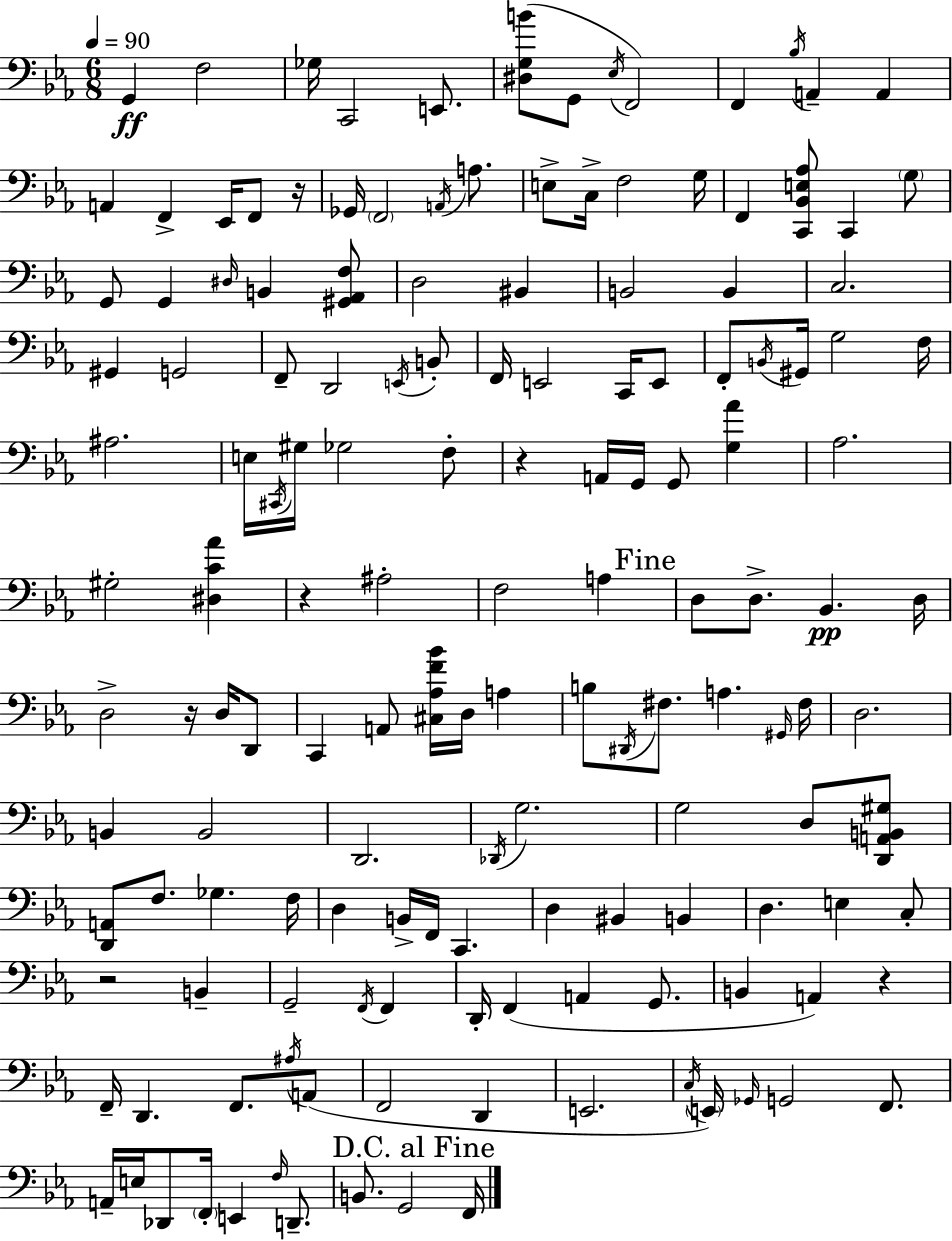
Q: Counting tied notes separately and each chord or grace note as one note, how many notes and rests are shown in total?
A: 150